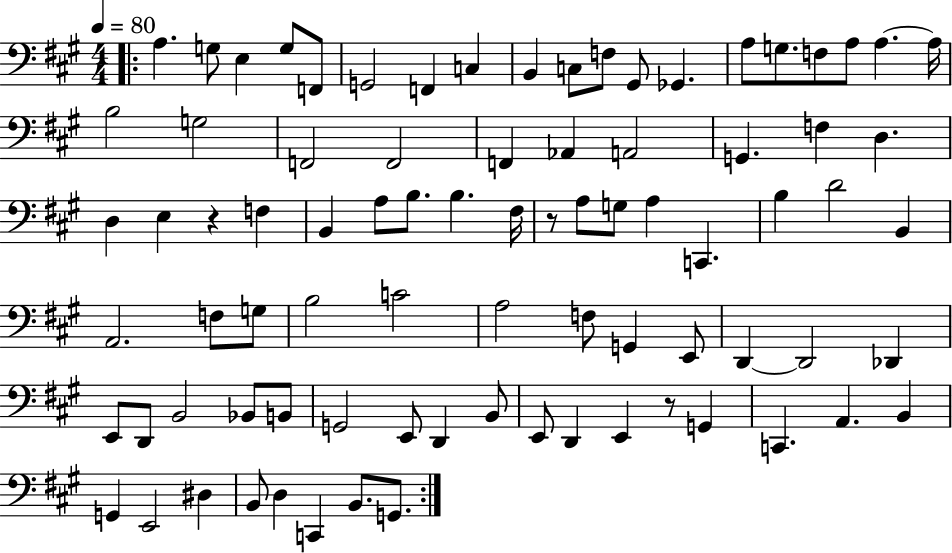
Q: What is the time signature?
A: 4/4